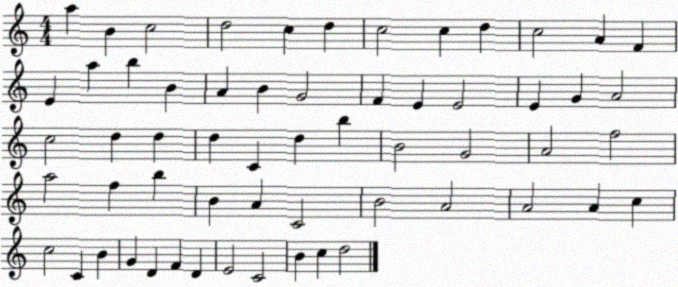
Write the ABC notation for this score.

X:1
T:
M:4/4
L:1/8
K:C
a2 B2 c4 | d4 c2 d2 | c4 c2 d2 | c4 A2 F2 |
E2 a2 b2 B2 | A2 B2 G4 | F2 E2 E4 | E2 G2 A4 |
c4 d2 d2 | d2 C2 d2 b2 | B4 G4 | A4 f4 |
a4 f2 b2 | B2 A2 C4 | B4 A4 | A4 A2 c2 |
c4 C2 B2 | G2 D2 F2 D2 | E4 C4 | B2 c2 d4 |]